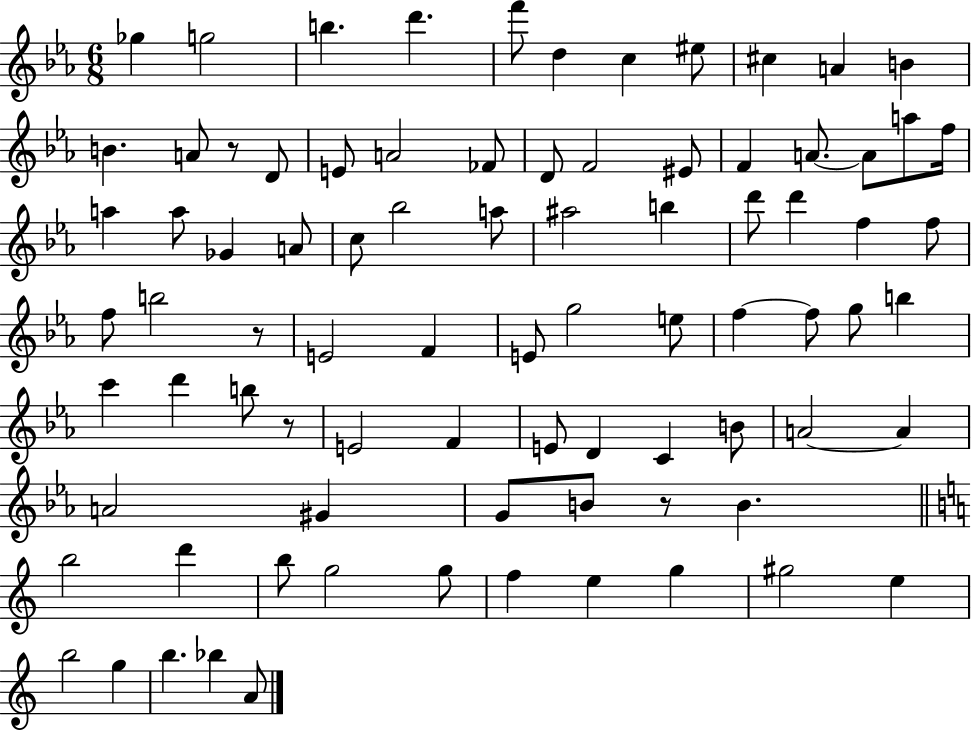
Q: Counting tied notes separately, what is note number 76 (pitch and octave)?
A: B5